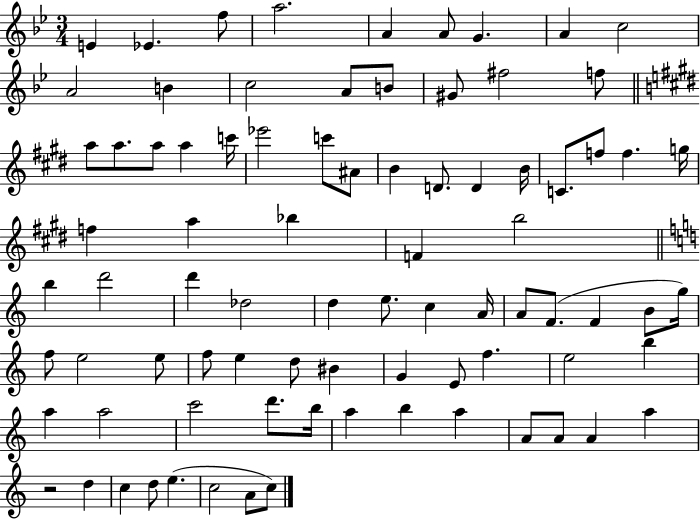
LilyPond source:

{
  \clef treble
  \numericTimeSignature
  \time 3/4
  \key bes \major
  e'4 ees'4. f''8 | a''2. | a'4 a'8 g'4. | a'4 c''2 | \break a'2 b'4 | c''2 a'8 b'8 | gis'8 fis''2 f''8 | \bar "||" \break \key e \major a''8 a''8. a''8 a''4 c'''16 | ees'''2 c'''8 ais'8 | b'4 d'8. d'4 b'16 | c'8. f''8 f''4. g''16 | \break f''4 a''4 bes''4 | f'4 b''2 | \bar "||" \break \key c \major b''4 d'''2 | d'''4 des''2 | d''4 e''8. c''4 a'16 | a'8 f'8.( f'4 b'8 g''16) | \break f''8 e''2 e''8 | f''8 e''4 d''8 bis'4 | g'4 e'8 f''4. | e''2 b''4 | \break a''4 a''2 | c'''2 d'''8. b''16 | a''4 b''4 a''4 | a'8 a'8 a'4 a''4 | \break r2 d''4 | c''4 d''8 e''4.( | c''2 a'8 c''8) | \bar "|."
}